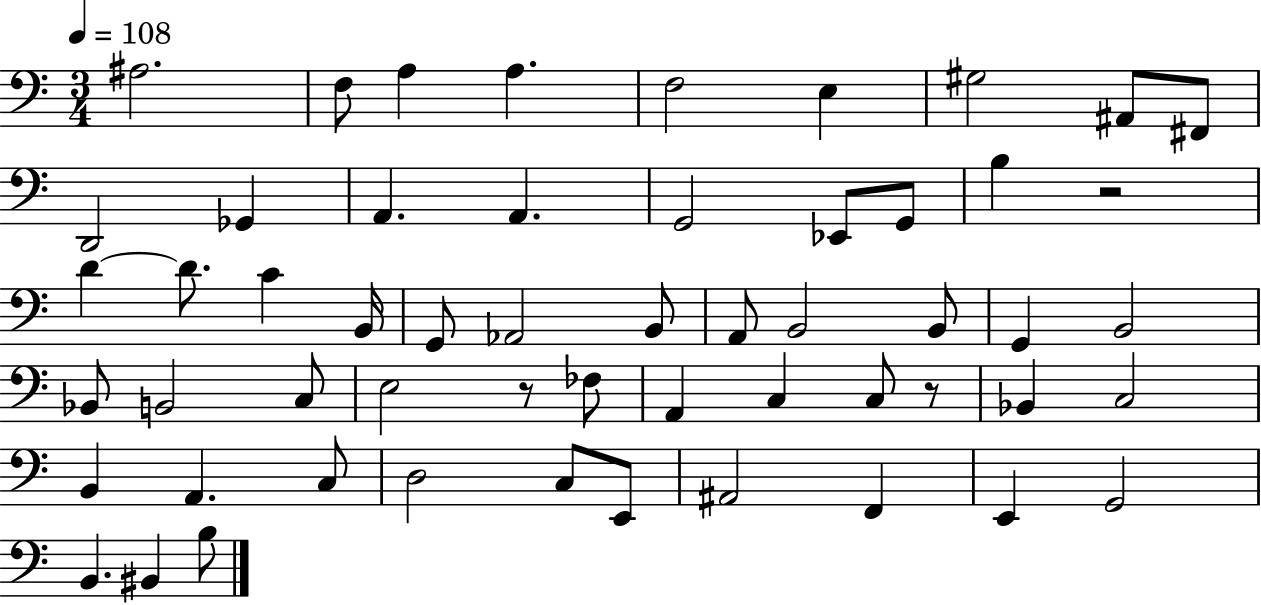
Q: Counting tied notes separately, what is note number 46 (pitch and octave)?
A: A#2